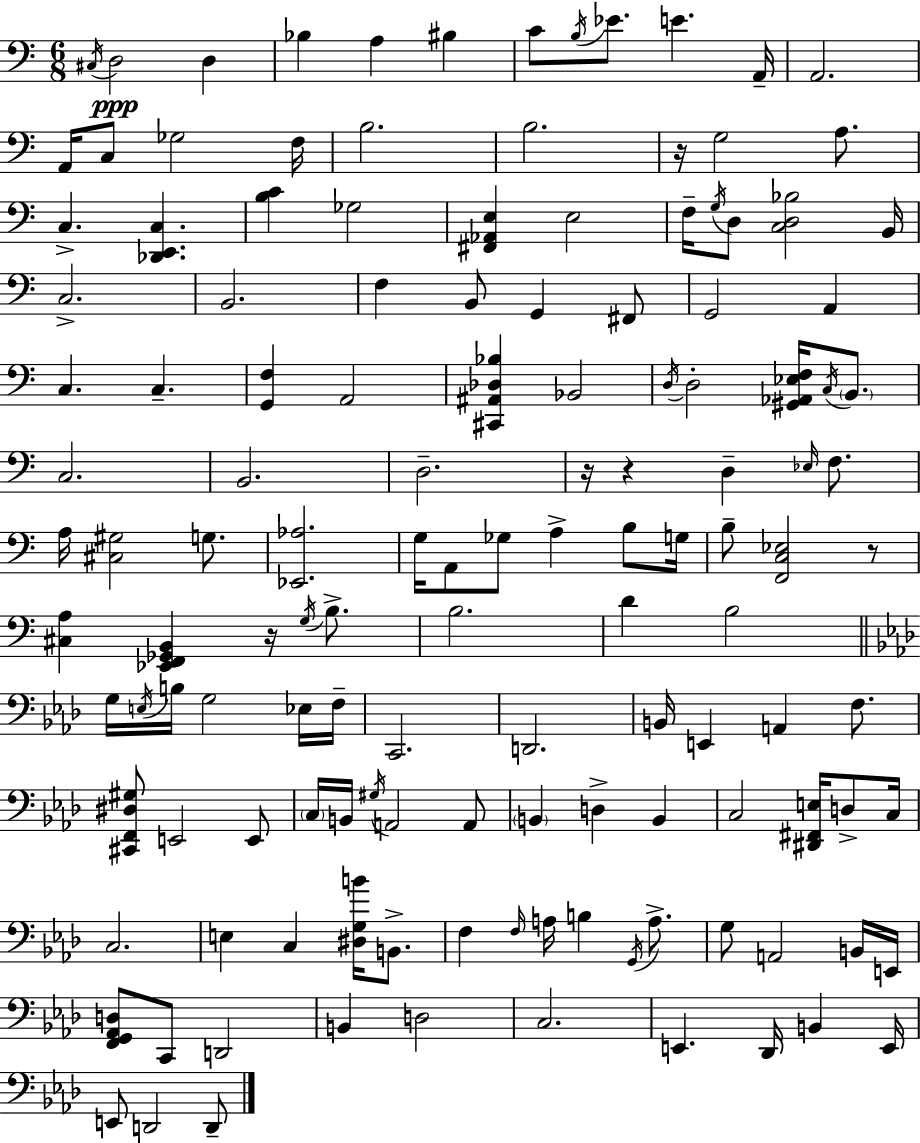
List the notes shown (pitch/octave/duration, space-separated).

{C#3/s} D3/h D3/q Bb3/q A3/q B#3/q C4/e {B3/s} Eb4/e. E4/q. A2/s A2/h. A2/s C3/e Gb3/h F3/s B3/h. B3/h. R/s G3/h A3/e. C3/q. [Db2,E2,C3]/q. [B3,C4]/q Gb3/h [F#2,Ab2,E3]/q E3/h F3/s {G3/s} D3/e [C3,D3,Bb3]/h B2/s C3/h. B2/h. F3/q B2/e G2/q F#2/e G2/h A2/q C3/q. C3/q. [G2,F3]/q A2/h [C#2,A#2,Db3,Bb3]/q Bb2/h {D3/s} D3/h [G#2,Ab2,Eb3,F3]/s {C3/s} B2/e. C3/h. B2/h. D3/h. R/s R/q D3/q {Eb3/s} F3/e. A3/s [C#3,G#3]/h G3/e. [Eb2,Ab3]/h. G3/s A2/e Gb3/e A3/q B3/e G3/s B3/e [F2,C3,Eb3]/h R/e [C#3,A3]/q [Eb2,F2,Gb2,B2]/q R/s {G3/s} B3/e. B3/h. D4/q B3/h G3/s {E3/s} B3/s G3/h Eb3/s F3/s C2/h. D2/h. B2/s E2/q A2/q F3/e. [C#2,F2,D#3,G#3]/e E2/h E2/e C3/s B2/s {G#3/s} A2/h A2/e B2/q D3/q B2/q C3/h [D#2,F#2,E3]/s D3/e C3/s C3/h. E3/q C3/q [D#3,G3,B4]/s B2/e. F3/q {F3/s} A3/s B3/q {G2/s} A3/e. G3/e A2/h B2/s E2/s [F2,G2,Ab2,D3]/e C2/e D2/h B2/q D3/h C3/h. E2/q. Db2/s B2/q E2/s E2/e D2/h D2/e